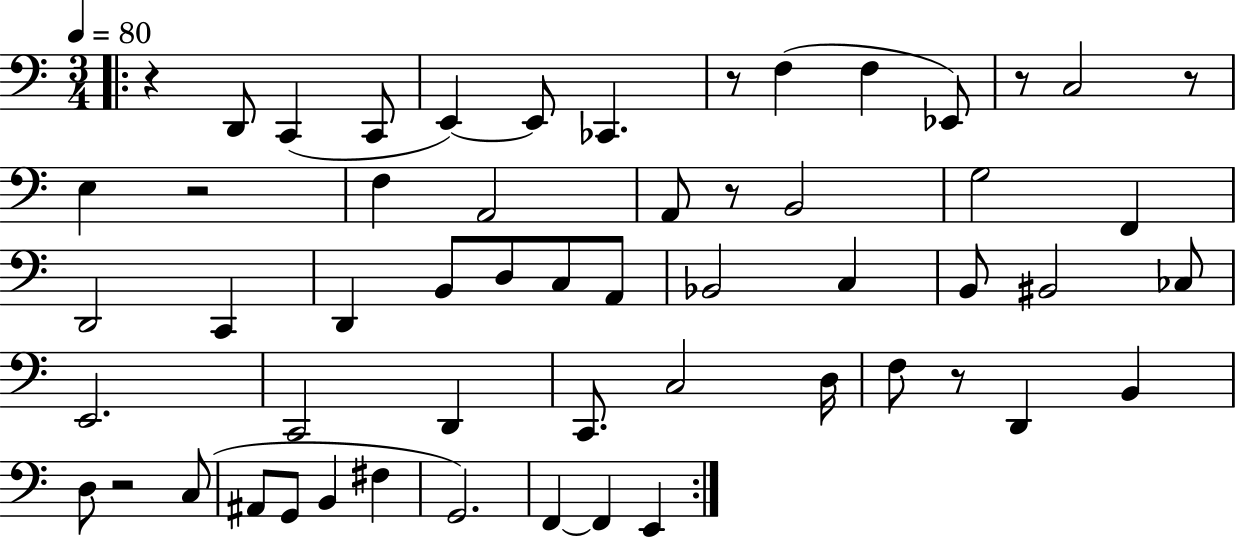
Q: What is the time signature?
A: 3/4